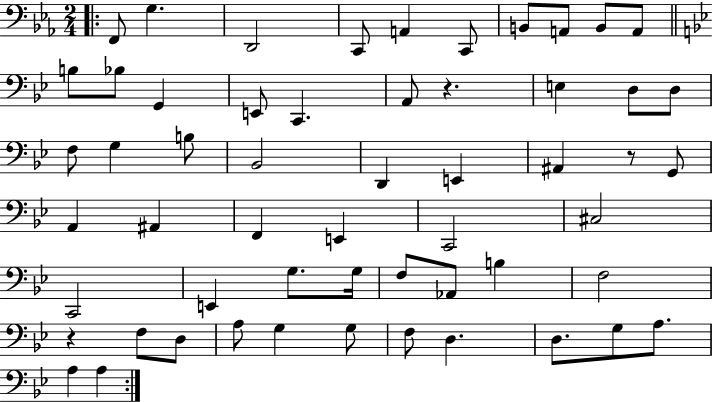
{
  \clef bass
  \numericTimeSignature
  \time 2/4
  \key ees \major
  \repeat volta 2 { \bar ".|:" f,8 g4. | d,2 | c,8 a,4 c,8 | b,8 a,8 b,8 a,8 | \break \bar "||" \break \key g \minor b8 bes8 g,4 | e,8 c,4. | a,8 r4. | e4 d8 d8 | \break f8 g4 b8 | bes,2 | d,4 e,4 | ais,4 r8 g,8 | \break a,4 ais,4 | f,4 e,4 | c,2 | cis2 | \break c,2 | e,4 g8. g16 | f8 aes,8 b4 | f2 | \break r4 f8 d8 | a8 g4 g8 | f8 d4. | d8. g8 a8. | \break a4 a4 | }
}